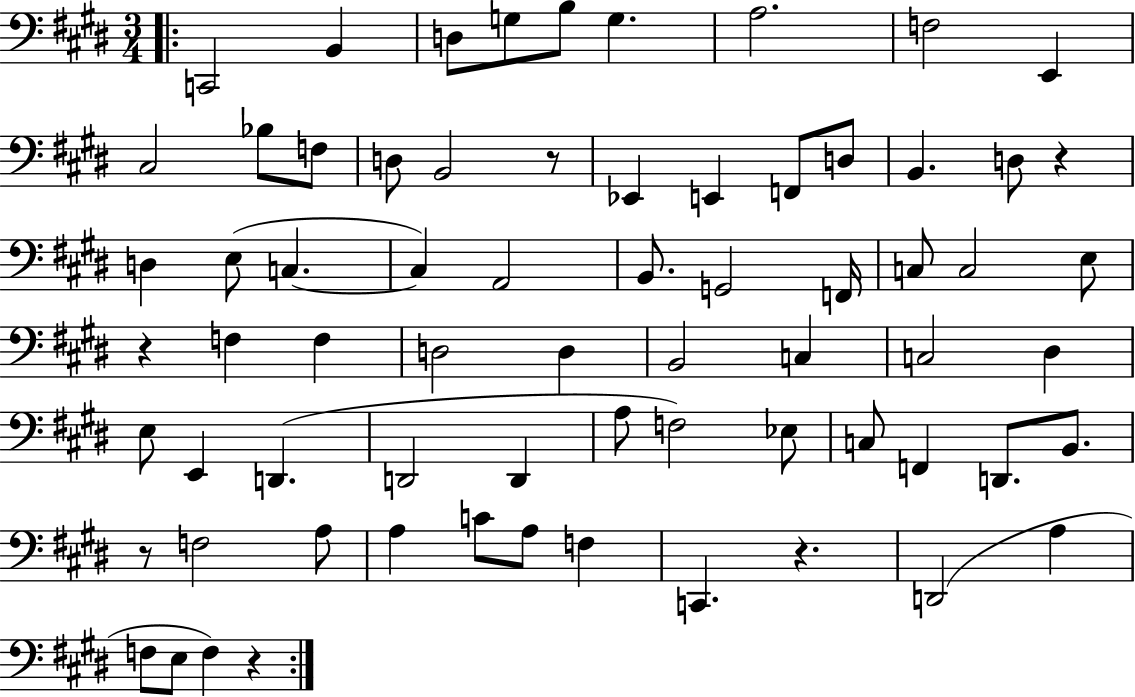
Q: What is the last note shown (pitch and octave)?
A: F3